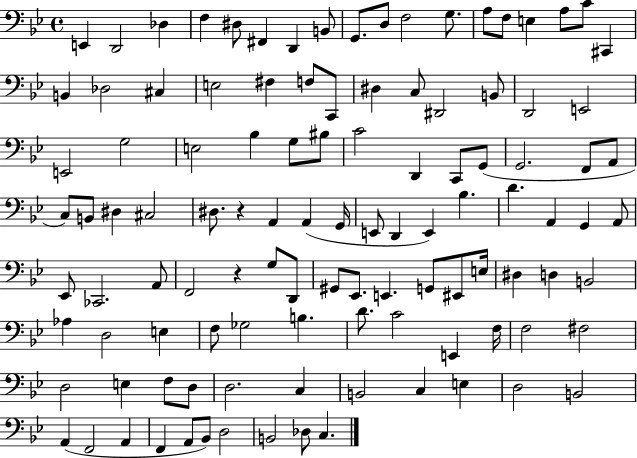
X:1
T:
M:C
L:1/8
K:Bb clef=bass
=E,,2 D,,4 _D,2 | F,2 ^D, ^F,,2 =D,,2 =B,, | G,,3/2 D, F,4 G,3/2 | A, F, =E,2 A, C ^C,,2 |
=B,,2 _D,4 ^C,2 | =E,4 ^F,2 =F, C,, | ^D,2 C, ^D,,4 =B,, | D,,4 =E,,4 |
=E,,4 G,4 | =E,4 B,2 G, ^B, | C4 D,,2 C,, (G,, | G,,6 F,, A,, |
C,) =B,, ^D,2 ^C,4 | ^D,3/2 z2 A,,2 (A,,2 G,,/2 | =E,, D,,2 =E,,2) B,3 | D3 A,,2 G,,2 A,, |
E,, _C,,6 A,, | F,,4 z2 G, D,, | ^G,, E,,3/2 =E,,3 =G,, ^E,, =E,/2 | ^D,2 =D,2 =B,,4 |
_A,2 D,4 =E,2 | F, _G,4 =B,3 | D3/2 C4 =E,,2 F,/2 | F,4 ^F,4 |
D,4 =E,2 F, D, | D,6 C,2 | =B,,4 C,2 =E,2 | D,4 =B,,4 |
(A,,2 F,,4 A,,2 | F,,2 A,, B,,) D,4 | =B,,4 _D, C,3 |]